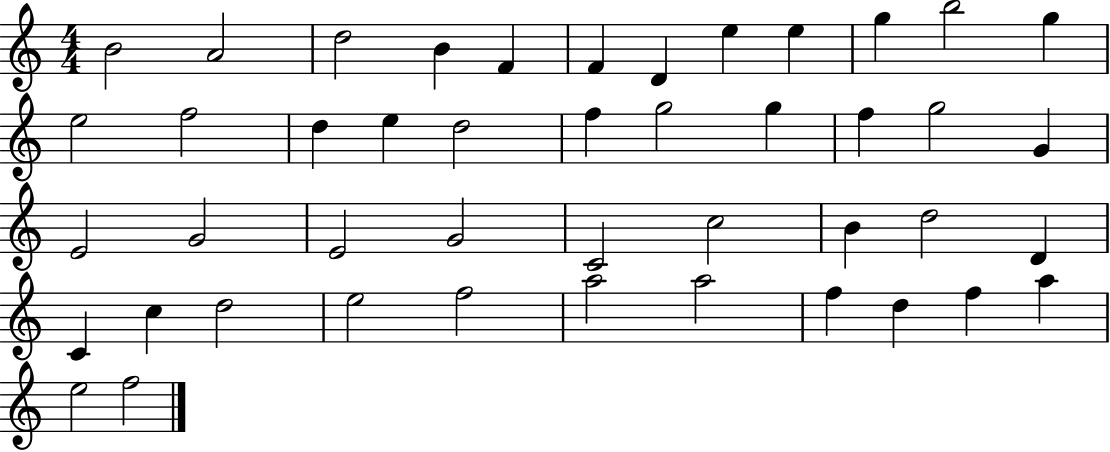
B4/h A4/h D5/h B4/q F4/q F4/q D4/q E5/q E5/q G5/q B5/h G5/q E5/h F5/h D5/q E5/q D5/h F5/q G5/h G5/q F5/q G5/h G4/q E4/h G4/h E4/h G4/h C4/h C5/h B4/q D5/h D4/q C4/q C5/q D5/h E5/h F5/h A5/h A5/h F5/q D5/q F5/q A5/q E5/h F5/h